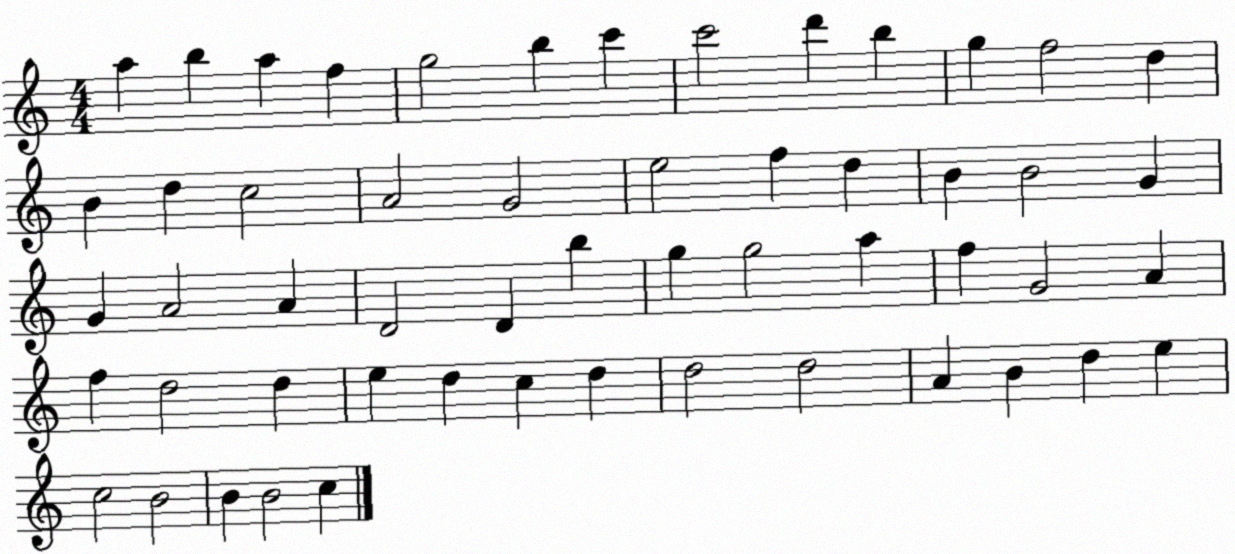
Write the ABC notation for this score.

X:1
T:
M:4/4
L:1/8
K:C
a2 b2 a2 f2 | g4 b2 c'2 | c'4 d'2 b2 | g2 f4 d2 |
B2 d2 c4 | A4 G4 | e4 f2 d2 | B2 B4 G2 |
G2 A4 A2 | D4 D2 b2 | g2 g4 a2 | f2 G4 A2 |
f2 d4 d2 | e2 d2 c2 d2 | d4 d4 | A2 B2 d2 e2 |
c4 B4 | B2 B4 c2 |]